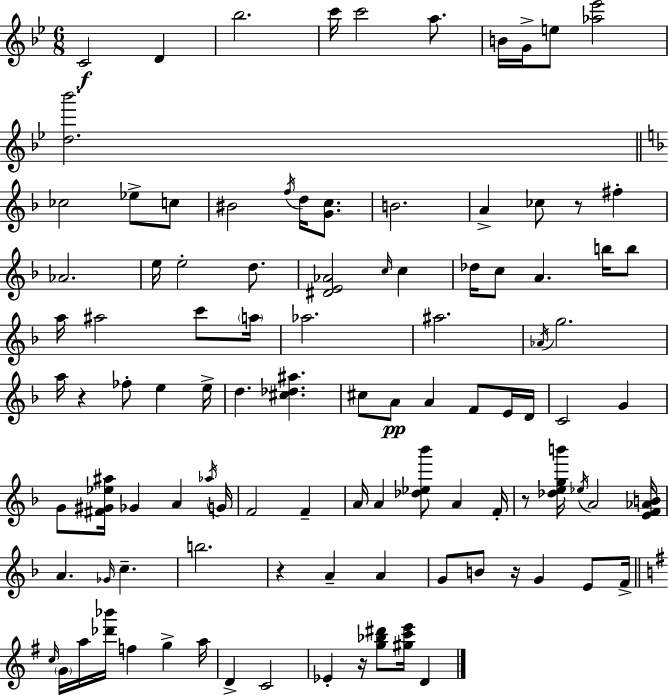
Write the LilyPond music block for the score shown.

{
  \clef treble
  \numericTimeSignature
  \time 6/8
  \key bes \major
  c'2\f d'4 | bes''2. | c'''16 c'''2 a''8. | b'16 g'16-> e''8 <aes'' ees'''>2 | \break <d'' bes'''>2. | \bar "||" \break \key f \major ces''2 ees''8-> c''8 | bis'2 \acciaccatura { f''16 } d''16 <g' c''>8. | b'2. | a'4-> ces''8 r8 fis''4-. | \break aes'2. | e''16 e''2-. d''8. | <dis' e' aes'>2 \grace { c''16 } c''4 | des''16 c''8 a'4. b''16 b''8 | \break a''16 ais''2 c'''8 \parenthesize a''16 | aes''2. | ais''2. | \acciaccatura { aes'16 } g''2. | \break a''16 r4 fes''8-. e''4 e''16-> | d''4. <cis'' des'' ais''>4. | cis''8 a'8\pp a'4 f'8 e'16 d'16 | c'2 g'4 | \break g'8 <fis' gis' ees'' ais''>16 ges'4 a'4 \acciaccatura { aes''16 } g'16 | f'2 f'4-- | a'16 a'4 <des'' ees'' bes'''>8 a'4 f'16-. | r8 <des'' e'' g'' b'''>16 \acciaccatura { ees''16 } a'2 <e' f' aes' b'>16 | \break a'4. \grace { ges'16 } c''4.-- | b''2. | r4 a'4-- a'4 | g'8 b'8 r16 g'4 e'8 f'16-> | \break \bar "||" \break \key g \major \grace { c''16 } \parenthesize g'16 a''16 <des''' bes'''>16 f''4 g''4-> a''16 | d'4-> c'2 | ees'4-. r16 <g'' bes'' dis'''>8 <gis'' c''' e'''>16 d'4 | \bar "|."
}